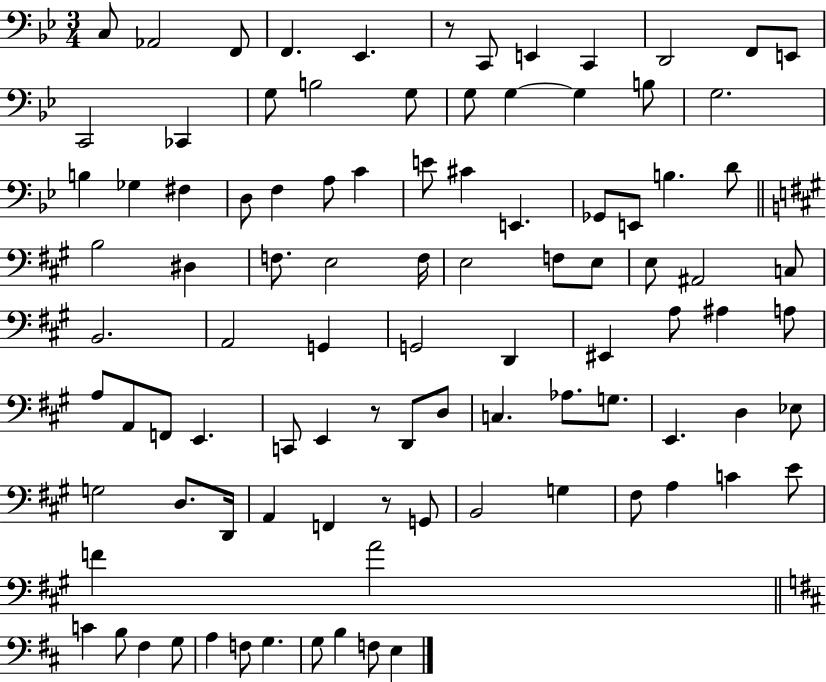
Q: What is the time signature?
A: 3/4